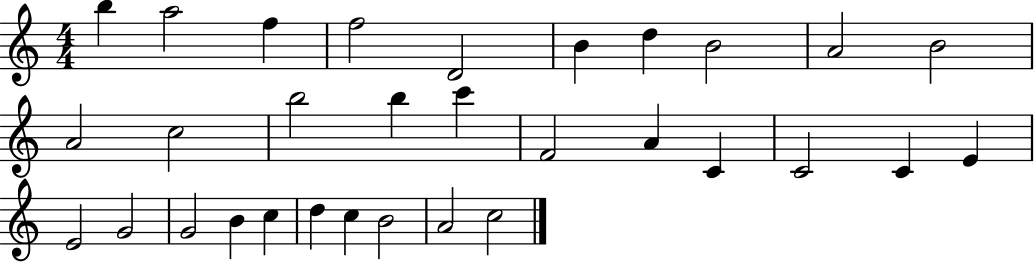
{
  \clef treble
  \numericTimeSignature
  \time 4/4
  \key c \major
  b''4 a''2 f''4 | f''2 d'2 | b'4 d''4 b'2 | a'2 b'2 | \break a'2 c''2 | b''2 b''4 c'''4 | f'2 a'4 c'4 | c'2 c'4 e'4 | \break e'2 g'2 | g'2 b'4 c''4 | d''4 c''4 b'2 | a'2 c''2 | \break \bar "|."
}